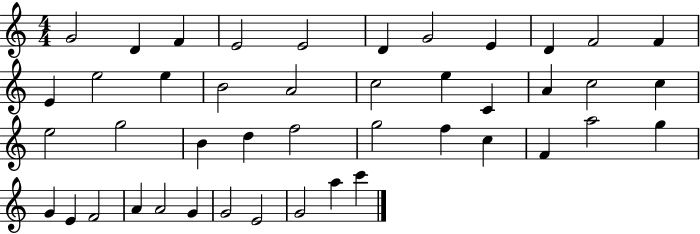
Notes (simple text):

G4/h D4/q F4/q E4/h E4/h D4/q G4/h E4/q D4/q F4/h F4/q E4/q E5/h E5/q B4/h A4/h C5/h E5/q C4/q A4/q C5/h C5/q E5/h G5/h B4/q D5/q F5/h G5/h F5/q C5/q F4/q A5/h G5/q G4/q E4/q F4/h A4/q A4/h G4/q G4/h E4/h G4/h A5/q C6/q